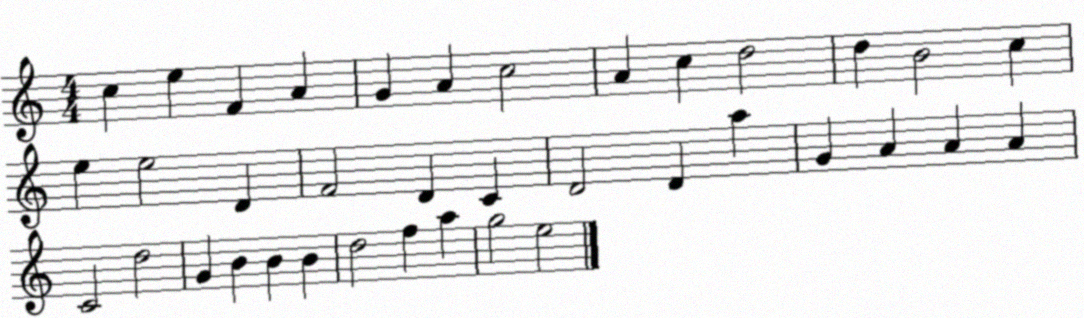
X:1
T:
M:4/4
L:1/8
K:C
c2 e2 F2 A2 | G2 A2 c4 | A2 c2 d4 | d2 B4 c2 |
e2 e4 D2 | F4 D2 C2 | D4 D2 a2 | G2 A2 A2 A2 |
C4 d4 | G2 B2 B2 B2 | d4 f2 a2 | g4 e4 |]